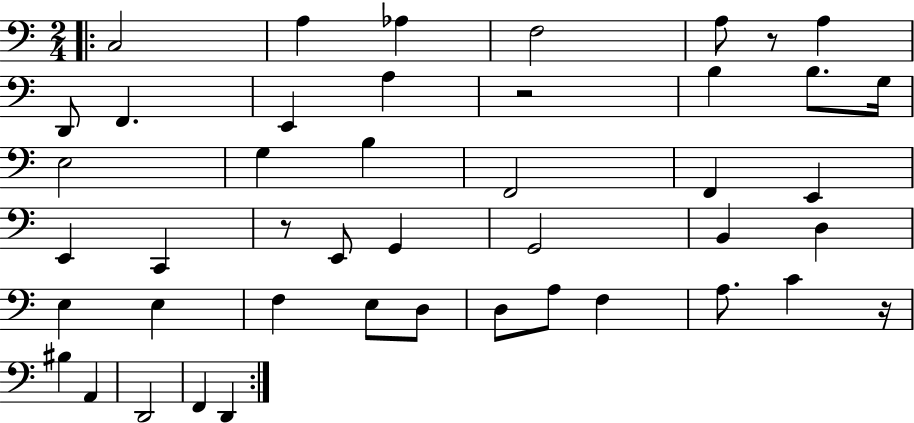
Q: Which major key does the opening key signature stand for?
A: C major